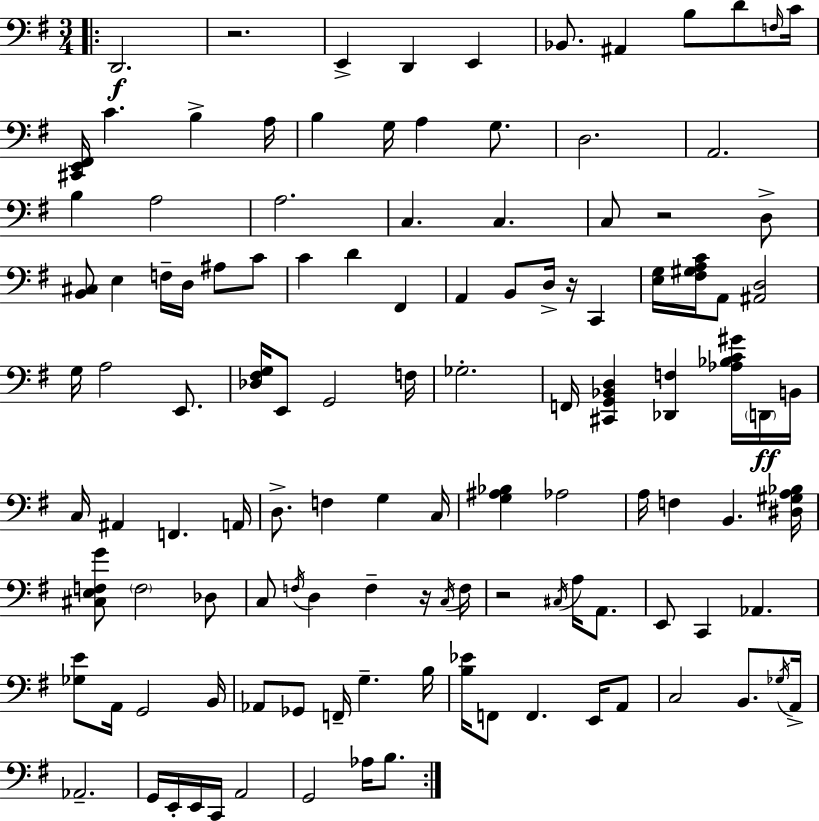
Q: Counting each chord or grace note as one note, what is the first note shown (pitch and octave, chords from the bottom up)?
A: D2